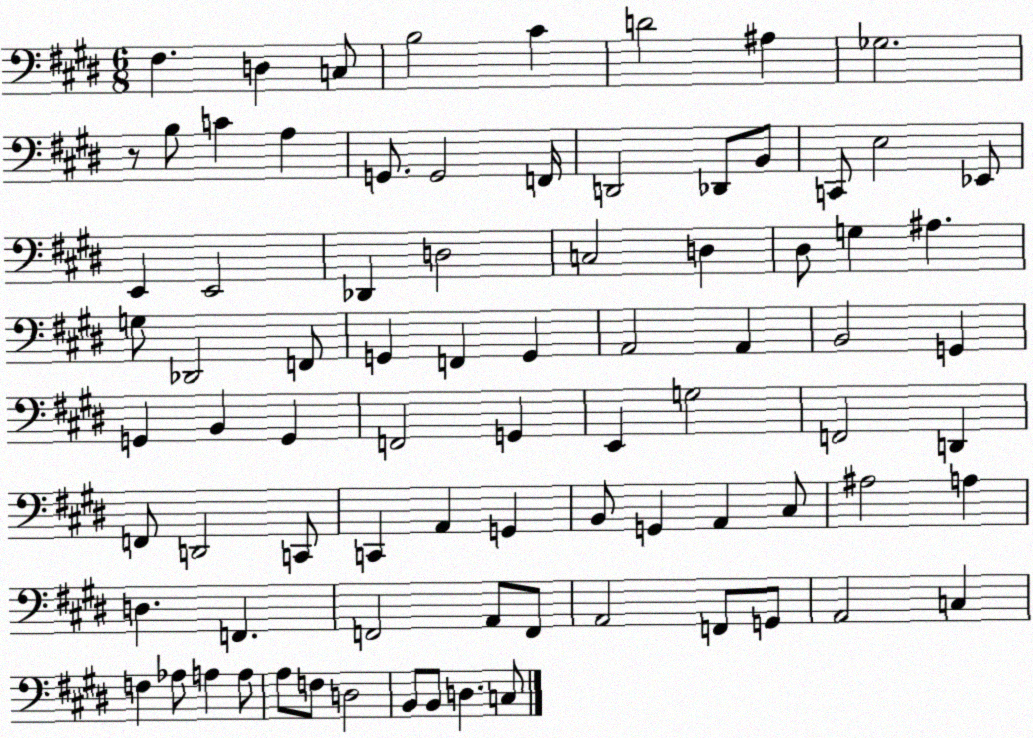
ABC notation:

X:1
T:
M:6/8
L:1/8
K:E clef=bass
F,3 =D,2 =C, | B,4 C2 | =D4 ^A,2 | _G,6 |
z B, =C2 A,2 | =G,,3/2 =G,,4 =F,,/2 | =D,,4 _D,, B,, | =C,, E,4 _E,, |
E,,2 E,,4 | _D,,2 =D,4 | =C,4 =D,2 | D, =G,2 ^A,3 |
=G, _D,,4 =F,, | =G,,2 =F,,2 =G,,2 | A,,4 A,,2 | B,,4 =G,,2 |
=G,,2 B,,2 =G,,2 | =F,,4 =G,,2 | E,,2 =G,4 | =F,,4 =D,,2 |
=F,, =D,,4 =C,, | =C,,2 A,,2 =G,,2 | B,, =G,,2 A,,2 C, | ^A,4 =A,2 |
=D,3 =F,,3 | =F,,4 A,, =F,, | A,,4 =F,, =G,, | A,,4 =C,2 |
=F,2 _A, =A,2 =A, | A, =F, =D,4 | B,, B,, =D,3 =C, |]